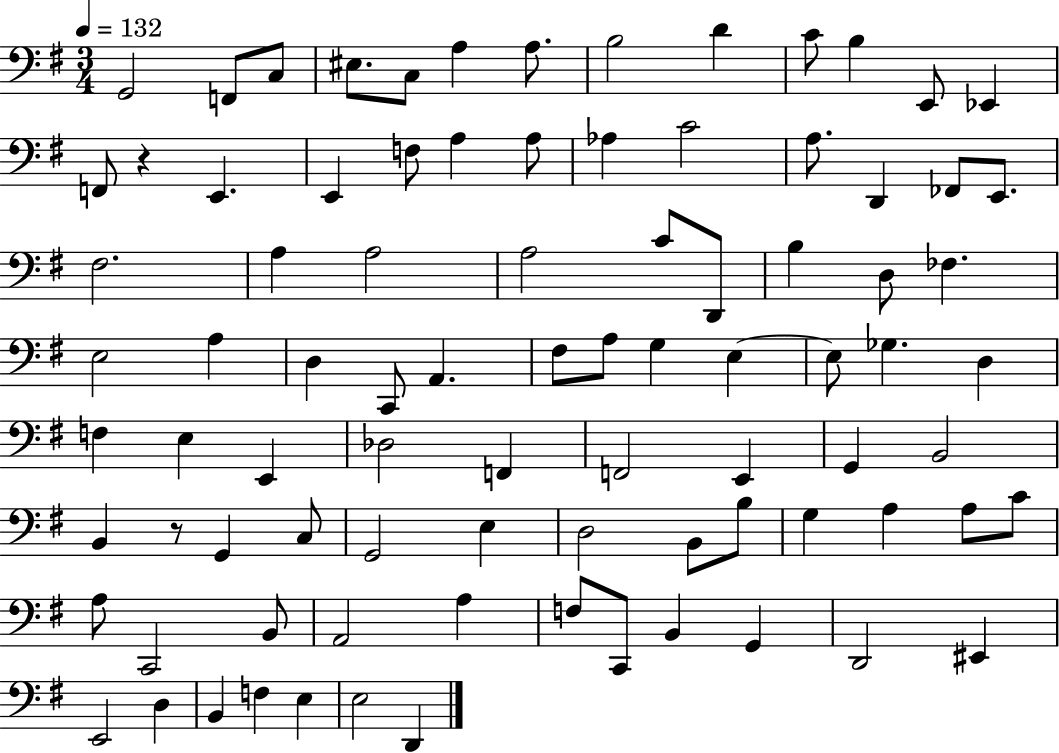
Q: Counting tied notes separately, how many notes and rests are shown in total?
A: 87